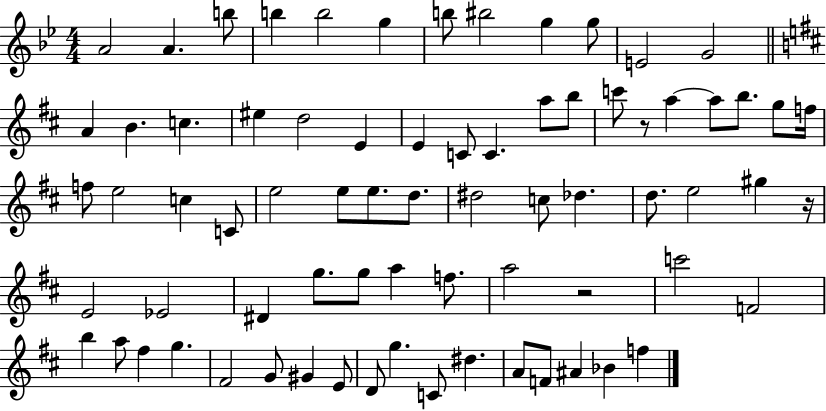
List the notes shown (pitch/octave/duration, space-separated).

A4/h A4/q. B5/e B5/q B5/h G5/q B5/e B#5/h G5/q G5/e E4/h G4/h A4/q B4/q. C5/q. E#5/q D5/h E4/q E4/q C4/e C4/q. A5/e B5/e C6/e R/e A5/q A5/e B5/e. G5/e F5/s F5/e E5/h C5/q C4/e E5/h E5/e E5/e. D5/e. D#5/h C5/e Db5/q. D5/e. E5/h G#5/q R/s E4/h Eb4/h D#4/q G5/e. G5/e A5/q F5/e. A5/h R/h C6/h F4/h B5/q A5/e F#5/q G5/q. F#4/h G4/e G#4/q E4/e D4/e G5/q. C4/e D#5/q. A4/e F4/e A#4/q Bb4/q F5/q